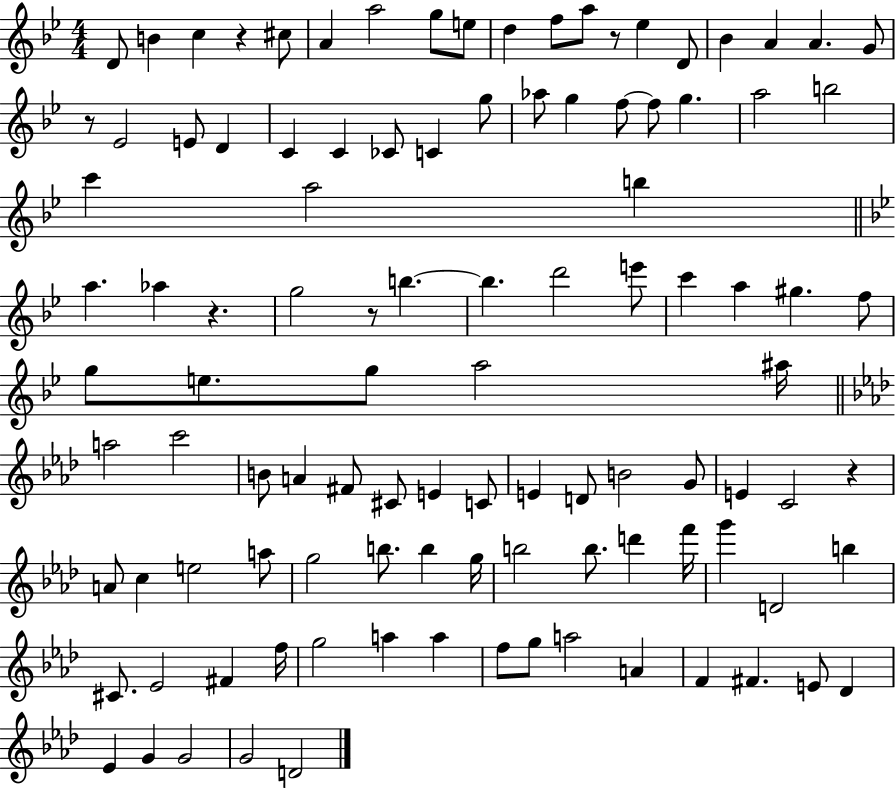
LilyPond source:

{
  \clef treble
  \numericTimeSignature
  \time 4/4
  \key bes \major
  d'8 b'4 c''4 r4 cis''8 | a'4 a''2 g''8 e''8 | d''4 f''8 a''8 r8 ees''4 d'8 | bes'4 a'4 a'4. g'8 | \break r8 ees'2 e'8 d'4 | c'4 c'4 ces'8 c'4 g''8 | aes''8 g''4 f''8~ f''8 g''4. | a''2 b''2 | \break c'''4 a''2 b''4 | \bar "||" \break \key g \minor a''4. aes''4 r4. | g''2 r8 b''4.~ | b''4. d'''2 e'''8 | c'''4 a''4 gis''4. f''8 | \break g''8 e''8. g''8 a''2 ais''16 | \bar "||" \break \key f \minor a''2 c'''2 | b'8 a'4 fis'8 cis'8 e'4 c'8 | e'4 d'8 b'2 g'8 | e'4 c'2 r4 | \break a'8 c''4 e''2 a''8 | g''2 b''8. b''4 g''16 | b''2 b''8. d'''4 f'''16 | g'''4 d'2 b''4 | \break cis'8. ees'2 fis'4 f''16 | g''2 a''4 a''4 | f''8 g''8 a''2 a'4 | f'4 fis'4. e'8 des'4 | \break ees'4 g'4 g'2 | g'2 d'2 | \bar "|."
}